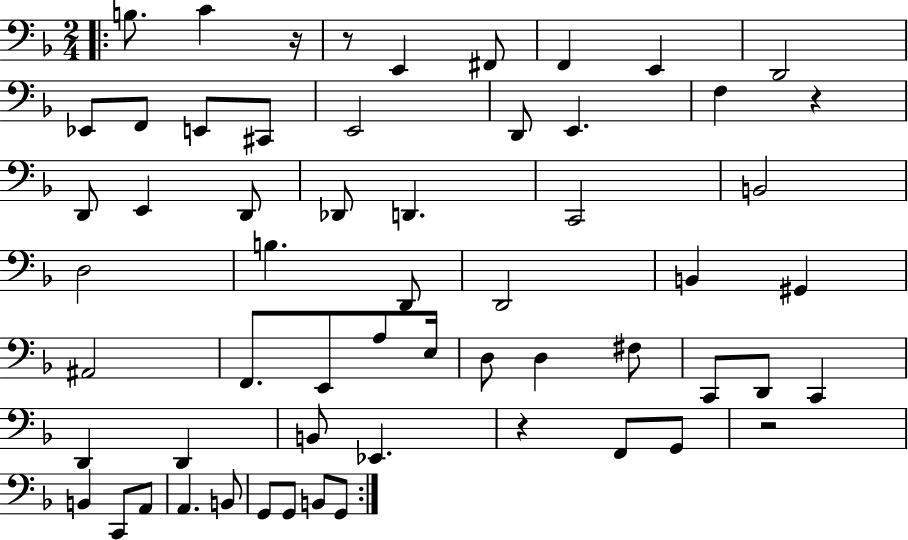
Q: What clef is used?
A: bass